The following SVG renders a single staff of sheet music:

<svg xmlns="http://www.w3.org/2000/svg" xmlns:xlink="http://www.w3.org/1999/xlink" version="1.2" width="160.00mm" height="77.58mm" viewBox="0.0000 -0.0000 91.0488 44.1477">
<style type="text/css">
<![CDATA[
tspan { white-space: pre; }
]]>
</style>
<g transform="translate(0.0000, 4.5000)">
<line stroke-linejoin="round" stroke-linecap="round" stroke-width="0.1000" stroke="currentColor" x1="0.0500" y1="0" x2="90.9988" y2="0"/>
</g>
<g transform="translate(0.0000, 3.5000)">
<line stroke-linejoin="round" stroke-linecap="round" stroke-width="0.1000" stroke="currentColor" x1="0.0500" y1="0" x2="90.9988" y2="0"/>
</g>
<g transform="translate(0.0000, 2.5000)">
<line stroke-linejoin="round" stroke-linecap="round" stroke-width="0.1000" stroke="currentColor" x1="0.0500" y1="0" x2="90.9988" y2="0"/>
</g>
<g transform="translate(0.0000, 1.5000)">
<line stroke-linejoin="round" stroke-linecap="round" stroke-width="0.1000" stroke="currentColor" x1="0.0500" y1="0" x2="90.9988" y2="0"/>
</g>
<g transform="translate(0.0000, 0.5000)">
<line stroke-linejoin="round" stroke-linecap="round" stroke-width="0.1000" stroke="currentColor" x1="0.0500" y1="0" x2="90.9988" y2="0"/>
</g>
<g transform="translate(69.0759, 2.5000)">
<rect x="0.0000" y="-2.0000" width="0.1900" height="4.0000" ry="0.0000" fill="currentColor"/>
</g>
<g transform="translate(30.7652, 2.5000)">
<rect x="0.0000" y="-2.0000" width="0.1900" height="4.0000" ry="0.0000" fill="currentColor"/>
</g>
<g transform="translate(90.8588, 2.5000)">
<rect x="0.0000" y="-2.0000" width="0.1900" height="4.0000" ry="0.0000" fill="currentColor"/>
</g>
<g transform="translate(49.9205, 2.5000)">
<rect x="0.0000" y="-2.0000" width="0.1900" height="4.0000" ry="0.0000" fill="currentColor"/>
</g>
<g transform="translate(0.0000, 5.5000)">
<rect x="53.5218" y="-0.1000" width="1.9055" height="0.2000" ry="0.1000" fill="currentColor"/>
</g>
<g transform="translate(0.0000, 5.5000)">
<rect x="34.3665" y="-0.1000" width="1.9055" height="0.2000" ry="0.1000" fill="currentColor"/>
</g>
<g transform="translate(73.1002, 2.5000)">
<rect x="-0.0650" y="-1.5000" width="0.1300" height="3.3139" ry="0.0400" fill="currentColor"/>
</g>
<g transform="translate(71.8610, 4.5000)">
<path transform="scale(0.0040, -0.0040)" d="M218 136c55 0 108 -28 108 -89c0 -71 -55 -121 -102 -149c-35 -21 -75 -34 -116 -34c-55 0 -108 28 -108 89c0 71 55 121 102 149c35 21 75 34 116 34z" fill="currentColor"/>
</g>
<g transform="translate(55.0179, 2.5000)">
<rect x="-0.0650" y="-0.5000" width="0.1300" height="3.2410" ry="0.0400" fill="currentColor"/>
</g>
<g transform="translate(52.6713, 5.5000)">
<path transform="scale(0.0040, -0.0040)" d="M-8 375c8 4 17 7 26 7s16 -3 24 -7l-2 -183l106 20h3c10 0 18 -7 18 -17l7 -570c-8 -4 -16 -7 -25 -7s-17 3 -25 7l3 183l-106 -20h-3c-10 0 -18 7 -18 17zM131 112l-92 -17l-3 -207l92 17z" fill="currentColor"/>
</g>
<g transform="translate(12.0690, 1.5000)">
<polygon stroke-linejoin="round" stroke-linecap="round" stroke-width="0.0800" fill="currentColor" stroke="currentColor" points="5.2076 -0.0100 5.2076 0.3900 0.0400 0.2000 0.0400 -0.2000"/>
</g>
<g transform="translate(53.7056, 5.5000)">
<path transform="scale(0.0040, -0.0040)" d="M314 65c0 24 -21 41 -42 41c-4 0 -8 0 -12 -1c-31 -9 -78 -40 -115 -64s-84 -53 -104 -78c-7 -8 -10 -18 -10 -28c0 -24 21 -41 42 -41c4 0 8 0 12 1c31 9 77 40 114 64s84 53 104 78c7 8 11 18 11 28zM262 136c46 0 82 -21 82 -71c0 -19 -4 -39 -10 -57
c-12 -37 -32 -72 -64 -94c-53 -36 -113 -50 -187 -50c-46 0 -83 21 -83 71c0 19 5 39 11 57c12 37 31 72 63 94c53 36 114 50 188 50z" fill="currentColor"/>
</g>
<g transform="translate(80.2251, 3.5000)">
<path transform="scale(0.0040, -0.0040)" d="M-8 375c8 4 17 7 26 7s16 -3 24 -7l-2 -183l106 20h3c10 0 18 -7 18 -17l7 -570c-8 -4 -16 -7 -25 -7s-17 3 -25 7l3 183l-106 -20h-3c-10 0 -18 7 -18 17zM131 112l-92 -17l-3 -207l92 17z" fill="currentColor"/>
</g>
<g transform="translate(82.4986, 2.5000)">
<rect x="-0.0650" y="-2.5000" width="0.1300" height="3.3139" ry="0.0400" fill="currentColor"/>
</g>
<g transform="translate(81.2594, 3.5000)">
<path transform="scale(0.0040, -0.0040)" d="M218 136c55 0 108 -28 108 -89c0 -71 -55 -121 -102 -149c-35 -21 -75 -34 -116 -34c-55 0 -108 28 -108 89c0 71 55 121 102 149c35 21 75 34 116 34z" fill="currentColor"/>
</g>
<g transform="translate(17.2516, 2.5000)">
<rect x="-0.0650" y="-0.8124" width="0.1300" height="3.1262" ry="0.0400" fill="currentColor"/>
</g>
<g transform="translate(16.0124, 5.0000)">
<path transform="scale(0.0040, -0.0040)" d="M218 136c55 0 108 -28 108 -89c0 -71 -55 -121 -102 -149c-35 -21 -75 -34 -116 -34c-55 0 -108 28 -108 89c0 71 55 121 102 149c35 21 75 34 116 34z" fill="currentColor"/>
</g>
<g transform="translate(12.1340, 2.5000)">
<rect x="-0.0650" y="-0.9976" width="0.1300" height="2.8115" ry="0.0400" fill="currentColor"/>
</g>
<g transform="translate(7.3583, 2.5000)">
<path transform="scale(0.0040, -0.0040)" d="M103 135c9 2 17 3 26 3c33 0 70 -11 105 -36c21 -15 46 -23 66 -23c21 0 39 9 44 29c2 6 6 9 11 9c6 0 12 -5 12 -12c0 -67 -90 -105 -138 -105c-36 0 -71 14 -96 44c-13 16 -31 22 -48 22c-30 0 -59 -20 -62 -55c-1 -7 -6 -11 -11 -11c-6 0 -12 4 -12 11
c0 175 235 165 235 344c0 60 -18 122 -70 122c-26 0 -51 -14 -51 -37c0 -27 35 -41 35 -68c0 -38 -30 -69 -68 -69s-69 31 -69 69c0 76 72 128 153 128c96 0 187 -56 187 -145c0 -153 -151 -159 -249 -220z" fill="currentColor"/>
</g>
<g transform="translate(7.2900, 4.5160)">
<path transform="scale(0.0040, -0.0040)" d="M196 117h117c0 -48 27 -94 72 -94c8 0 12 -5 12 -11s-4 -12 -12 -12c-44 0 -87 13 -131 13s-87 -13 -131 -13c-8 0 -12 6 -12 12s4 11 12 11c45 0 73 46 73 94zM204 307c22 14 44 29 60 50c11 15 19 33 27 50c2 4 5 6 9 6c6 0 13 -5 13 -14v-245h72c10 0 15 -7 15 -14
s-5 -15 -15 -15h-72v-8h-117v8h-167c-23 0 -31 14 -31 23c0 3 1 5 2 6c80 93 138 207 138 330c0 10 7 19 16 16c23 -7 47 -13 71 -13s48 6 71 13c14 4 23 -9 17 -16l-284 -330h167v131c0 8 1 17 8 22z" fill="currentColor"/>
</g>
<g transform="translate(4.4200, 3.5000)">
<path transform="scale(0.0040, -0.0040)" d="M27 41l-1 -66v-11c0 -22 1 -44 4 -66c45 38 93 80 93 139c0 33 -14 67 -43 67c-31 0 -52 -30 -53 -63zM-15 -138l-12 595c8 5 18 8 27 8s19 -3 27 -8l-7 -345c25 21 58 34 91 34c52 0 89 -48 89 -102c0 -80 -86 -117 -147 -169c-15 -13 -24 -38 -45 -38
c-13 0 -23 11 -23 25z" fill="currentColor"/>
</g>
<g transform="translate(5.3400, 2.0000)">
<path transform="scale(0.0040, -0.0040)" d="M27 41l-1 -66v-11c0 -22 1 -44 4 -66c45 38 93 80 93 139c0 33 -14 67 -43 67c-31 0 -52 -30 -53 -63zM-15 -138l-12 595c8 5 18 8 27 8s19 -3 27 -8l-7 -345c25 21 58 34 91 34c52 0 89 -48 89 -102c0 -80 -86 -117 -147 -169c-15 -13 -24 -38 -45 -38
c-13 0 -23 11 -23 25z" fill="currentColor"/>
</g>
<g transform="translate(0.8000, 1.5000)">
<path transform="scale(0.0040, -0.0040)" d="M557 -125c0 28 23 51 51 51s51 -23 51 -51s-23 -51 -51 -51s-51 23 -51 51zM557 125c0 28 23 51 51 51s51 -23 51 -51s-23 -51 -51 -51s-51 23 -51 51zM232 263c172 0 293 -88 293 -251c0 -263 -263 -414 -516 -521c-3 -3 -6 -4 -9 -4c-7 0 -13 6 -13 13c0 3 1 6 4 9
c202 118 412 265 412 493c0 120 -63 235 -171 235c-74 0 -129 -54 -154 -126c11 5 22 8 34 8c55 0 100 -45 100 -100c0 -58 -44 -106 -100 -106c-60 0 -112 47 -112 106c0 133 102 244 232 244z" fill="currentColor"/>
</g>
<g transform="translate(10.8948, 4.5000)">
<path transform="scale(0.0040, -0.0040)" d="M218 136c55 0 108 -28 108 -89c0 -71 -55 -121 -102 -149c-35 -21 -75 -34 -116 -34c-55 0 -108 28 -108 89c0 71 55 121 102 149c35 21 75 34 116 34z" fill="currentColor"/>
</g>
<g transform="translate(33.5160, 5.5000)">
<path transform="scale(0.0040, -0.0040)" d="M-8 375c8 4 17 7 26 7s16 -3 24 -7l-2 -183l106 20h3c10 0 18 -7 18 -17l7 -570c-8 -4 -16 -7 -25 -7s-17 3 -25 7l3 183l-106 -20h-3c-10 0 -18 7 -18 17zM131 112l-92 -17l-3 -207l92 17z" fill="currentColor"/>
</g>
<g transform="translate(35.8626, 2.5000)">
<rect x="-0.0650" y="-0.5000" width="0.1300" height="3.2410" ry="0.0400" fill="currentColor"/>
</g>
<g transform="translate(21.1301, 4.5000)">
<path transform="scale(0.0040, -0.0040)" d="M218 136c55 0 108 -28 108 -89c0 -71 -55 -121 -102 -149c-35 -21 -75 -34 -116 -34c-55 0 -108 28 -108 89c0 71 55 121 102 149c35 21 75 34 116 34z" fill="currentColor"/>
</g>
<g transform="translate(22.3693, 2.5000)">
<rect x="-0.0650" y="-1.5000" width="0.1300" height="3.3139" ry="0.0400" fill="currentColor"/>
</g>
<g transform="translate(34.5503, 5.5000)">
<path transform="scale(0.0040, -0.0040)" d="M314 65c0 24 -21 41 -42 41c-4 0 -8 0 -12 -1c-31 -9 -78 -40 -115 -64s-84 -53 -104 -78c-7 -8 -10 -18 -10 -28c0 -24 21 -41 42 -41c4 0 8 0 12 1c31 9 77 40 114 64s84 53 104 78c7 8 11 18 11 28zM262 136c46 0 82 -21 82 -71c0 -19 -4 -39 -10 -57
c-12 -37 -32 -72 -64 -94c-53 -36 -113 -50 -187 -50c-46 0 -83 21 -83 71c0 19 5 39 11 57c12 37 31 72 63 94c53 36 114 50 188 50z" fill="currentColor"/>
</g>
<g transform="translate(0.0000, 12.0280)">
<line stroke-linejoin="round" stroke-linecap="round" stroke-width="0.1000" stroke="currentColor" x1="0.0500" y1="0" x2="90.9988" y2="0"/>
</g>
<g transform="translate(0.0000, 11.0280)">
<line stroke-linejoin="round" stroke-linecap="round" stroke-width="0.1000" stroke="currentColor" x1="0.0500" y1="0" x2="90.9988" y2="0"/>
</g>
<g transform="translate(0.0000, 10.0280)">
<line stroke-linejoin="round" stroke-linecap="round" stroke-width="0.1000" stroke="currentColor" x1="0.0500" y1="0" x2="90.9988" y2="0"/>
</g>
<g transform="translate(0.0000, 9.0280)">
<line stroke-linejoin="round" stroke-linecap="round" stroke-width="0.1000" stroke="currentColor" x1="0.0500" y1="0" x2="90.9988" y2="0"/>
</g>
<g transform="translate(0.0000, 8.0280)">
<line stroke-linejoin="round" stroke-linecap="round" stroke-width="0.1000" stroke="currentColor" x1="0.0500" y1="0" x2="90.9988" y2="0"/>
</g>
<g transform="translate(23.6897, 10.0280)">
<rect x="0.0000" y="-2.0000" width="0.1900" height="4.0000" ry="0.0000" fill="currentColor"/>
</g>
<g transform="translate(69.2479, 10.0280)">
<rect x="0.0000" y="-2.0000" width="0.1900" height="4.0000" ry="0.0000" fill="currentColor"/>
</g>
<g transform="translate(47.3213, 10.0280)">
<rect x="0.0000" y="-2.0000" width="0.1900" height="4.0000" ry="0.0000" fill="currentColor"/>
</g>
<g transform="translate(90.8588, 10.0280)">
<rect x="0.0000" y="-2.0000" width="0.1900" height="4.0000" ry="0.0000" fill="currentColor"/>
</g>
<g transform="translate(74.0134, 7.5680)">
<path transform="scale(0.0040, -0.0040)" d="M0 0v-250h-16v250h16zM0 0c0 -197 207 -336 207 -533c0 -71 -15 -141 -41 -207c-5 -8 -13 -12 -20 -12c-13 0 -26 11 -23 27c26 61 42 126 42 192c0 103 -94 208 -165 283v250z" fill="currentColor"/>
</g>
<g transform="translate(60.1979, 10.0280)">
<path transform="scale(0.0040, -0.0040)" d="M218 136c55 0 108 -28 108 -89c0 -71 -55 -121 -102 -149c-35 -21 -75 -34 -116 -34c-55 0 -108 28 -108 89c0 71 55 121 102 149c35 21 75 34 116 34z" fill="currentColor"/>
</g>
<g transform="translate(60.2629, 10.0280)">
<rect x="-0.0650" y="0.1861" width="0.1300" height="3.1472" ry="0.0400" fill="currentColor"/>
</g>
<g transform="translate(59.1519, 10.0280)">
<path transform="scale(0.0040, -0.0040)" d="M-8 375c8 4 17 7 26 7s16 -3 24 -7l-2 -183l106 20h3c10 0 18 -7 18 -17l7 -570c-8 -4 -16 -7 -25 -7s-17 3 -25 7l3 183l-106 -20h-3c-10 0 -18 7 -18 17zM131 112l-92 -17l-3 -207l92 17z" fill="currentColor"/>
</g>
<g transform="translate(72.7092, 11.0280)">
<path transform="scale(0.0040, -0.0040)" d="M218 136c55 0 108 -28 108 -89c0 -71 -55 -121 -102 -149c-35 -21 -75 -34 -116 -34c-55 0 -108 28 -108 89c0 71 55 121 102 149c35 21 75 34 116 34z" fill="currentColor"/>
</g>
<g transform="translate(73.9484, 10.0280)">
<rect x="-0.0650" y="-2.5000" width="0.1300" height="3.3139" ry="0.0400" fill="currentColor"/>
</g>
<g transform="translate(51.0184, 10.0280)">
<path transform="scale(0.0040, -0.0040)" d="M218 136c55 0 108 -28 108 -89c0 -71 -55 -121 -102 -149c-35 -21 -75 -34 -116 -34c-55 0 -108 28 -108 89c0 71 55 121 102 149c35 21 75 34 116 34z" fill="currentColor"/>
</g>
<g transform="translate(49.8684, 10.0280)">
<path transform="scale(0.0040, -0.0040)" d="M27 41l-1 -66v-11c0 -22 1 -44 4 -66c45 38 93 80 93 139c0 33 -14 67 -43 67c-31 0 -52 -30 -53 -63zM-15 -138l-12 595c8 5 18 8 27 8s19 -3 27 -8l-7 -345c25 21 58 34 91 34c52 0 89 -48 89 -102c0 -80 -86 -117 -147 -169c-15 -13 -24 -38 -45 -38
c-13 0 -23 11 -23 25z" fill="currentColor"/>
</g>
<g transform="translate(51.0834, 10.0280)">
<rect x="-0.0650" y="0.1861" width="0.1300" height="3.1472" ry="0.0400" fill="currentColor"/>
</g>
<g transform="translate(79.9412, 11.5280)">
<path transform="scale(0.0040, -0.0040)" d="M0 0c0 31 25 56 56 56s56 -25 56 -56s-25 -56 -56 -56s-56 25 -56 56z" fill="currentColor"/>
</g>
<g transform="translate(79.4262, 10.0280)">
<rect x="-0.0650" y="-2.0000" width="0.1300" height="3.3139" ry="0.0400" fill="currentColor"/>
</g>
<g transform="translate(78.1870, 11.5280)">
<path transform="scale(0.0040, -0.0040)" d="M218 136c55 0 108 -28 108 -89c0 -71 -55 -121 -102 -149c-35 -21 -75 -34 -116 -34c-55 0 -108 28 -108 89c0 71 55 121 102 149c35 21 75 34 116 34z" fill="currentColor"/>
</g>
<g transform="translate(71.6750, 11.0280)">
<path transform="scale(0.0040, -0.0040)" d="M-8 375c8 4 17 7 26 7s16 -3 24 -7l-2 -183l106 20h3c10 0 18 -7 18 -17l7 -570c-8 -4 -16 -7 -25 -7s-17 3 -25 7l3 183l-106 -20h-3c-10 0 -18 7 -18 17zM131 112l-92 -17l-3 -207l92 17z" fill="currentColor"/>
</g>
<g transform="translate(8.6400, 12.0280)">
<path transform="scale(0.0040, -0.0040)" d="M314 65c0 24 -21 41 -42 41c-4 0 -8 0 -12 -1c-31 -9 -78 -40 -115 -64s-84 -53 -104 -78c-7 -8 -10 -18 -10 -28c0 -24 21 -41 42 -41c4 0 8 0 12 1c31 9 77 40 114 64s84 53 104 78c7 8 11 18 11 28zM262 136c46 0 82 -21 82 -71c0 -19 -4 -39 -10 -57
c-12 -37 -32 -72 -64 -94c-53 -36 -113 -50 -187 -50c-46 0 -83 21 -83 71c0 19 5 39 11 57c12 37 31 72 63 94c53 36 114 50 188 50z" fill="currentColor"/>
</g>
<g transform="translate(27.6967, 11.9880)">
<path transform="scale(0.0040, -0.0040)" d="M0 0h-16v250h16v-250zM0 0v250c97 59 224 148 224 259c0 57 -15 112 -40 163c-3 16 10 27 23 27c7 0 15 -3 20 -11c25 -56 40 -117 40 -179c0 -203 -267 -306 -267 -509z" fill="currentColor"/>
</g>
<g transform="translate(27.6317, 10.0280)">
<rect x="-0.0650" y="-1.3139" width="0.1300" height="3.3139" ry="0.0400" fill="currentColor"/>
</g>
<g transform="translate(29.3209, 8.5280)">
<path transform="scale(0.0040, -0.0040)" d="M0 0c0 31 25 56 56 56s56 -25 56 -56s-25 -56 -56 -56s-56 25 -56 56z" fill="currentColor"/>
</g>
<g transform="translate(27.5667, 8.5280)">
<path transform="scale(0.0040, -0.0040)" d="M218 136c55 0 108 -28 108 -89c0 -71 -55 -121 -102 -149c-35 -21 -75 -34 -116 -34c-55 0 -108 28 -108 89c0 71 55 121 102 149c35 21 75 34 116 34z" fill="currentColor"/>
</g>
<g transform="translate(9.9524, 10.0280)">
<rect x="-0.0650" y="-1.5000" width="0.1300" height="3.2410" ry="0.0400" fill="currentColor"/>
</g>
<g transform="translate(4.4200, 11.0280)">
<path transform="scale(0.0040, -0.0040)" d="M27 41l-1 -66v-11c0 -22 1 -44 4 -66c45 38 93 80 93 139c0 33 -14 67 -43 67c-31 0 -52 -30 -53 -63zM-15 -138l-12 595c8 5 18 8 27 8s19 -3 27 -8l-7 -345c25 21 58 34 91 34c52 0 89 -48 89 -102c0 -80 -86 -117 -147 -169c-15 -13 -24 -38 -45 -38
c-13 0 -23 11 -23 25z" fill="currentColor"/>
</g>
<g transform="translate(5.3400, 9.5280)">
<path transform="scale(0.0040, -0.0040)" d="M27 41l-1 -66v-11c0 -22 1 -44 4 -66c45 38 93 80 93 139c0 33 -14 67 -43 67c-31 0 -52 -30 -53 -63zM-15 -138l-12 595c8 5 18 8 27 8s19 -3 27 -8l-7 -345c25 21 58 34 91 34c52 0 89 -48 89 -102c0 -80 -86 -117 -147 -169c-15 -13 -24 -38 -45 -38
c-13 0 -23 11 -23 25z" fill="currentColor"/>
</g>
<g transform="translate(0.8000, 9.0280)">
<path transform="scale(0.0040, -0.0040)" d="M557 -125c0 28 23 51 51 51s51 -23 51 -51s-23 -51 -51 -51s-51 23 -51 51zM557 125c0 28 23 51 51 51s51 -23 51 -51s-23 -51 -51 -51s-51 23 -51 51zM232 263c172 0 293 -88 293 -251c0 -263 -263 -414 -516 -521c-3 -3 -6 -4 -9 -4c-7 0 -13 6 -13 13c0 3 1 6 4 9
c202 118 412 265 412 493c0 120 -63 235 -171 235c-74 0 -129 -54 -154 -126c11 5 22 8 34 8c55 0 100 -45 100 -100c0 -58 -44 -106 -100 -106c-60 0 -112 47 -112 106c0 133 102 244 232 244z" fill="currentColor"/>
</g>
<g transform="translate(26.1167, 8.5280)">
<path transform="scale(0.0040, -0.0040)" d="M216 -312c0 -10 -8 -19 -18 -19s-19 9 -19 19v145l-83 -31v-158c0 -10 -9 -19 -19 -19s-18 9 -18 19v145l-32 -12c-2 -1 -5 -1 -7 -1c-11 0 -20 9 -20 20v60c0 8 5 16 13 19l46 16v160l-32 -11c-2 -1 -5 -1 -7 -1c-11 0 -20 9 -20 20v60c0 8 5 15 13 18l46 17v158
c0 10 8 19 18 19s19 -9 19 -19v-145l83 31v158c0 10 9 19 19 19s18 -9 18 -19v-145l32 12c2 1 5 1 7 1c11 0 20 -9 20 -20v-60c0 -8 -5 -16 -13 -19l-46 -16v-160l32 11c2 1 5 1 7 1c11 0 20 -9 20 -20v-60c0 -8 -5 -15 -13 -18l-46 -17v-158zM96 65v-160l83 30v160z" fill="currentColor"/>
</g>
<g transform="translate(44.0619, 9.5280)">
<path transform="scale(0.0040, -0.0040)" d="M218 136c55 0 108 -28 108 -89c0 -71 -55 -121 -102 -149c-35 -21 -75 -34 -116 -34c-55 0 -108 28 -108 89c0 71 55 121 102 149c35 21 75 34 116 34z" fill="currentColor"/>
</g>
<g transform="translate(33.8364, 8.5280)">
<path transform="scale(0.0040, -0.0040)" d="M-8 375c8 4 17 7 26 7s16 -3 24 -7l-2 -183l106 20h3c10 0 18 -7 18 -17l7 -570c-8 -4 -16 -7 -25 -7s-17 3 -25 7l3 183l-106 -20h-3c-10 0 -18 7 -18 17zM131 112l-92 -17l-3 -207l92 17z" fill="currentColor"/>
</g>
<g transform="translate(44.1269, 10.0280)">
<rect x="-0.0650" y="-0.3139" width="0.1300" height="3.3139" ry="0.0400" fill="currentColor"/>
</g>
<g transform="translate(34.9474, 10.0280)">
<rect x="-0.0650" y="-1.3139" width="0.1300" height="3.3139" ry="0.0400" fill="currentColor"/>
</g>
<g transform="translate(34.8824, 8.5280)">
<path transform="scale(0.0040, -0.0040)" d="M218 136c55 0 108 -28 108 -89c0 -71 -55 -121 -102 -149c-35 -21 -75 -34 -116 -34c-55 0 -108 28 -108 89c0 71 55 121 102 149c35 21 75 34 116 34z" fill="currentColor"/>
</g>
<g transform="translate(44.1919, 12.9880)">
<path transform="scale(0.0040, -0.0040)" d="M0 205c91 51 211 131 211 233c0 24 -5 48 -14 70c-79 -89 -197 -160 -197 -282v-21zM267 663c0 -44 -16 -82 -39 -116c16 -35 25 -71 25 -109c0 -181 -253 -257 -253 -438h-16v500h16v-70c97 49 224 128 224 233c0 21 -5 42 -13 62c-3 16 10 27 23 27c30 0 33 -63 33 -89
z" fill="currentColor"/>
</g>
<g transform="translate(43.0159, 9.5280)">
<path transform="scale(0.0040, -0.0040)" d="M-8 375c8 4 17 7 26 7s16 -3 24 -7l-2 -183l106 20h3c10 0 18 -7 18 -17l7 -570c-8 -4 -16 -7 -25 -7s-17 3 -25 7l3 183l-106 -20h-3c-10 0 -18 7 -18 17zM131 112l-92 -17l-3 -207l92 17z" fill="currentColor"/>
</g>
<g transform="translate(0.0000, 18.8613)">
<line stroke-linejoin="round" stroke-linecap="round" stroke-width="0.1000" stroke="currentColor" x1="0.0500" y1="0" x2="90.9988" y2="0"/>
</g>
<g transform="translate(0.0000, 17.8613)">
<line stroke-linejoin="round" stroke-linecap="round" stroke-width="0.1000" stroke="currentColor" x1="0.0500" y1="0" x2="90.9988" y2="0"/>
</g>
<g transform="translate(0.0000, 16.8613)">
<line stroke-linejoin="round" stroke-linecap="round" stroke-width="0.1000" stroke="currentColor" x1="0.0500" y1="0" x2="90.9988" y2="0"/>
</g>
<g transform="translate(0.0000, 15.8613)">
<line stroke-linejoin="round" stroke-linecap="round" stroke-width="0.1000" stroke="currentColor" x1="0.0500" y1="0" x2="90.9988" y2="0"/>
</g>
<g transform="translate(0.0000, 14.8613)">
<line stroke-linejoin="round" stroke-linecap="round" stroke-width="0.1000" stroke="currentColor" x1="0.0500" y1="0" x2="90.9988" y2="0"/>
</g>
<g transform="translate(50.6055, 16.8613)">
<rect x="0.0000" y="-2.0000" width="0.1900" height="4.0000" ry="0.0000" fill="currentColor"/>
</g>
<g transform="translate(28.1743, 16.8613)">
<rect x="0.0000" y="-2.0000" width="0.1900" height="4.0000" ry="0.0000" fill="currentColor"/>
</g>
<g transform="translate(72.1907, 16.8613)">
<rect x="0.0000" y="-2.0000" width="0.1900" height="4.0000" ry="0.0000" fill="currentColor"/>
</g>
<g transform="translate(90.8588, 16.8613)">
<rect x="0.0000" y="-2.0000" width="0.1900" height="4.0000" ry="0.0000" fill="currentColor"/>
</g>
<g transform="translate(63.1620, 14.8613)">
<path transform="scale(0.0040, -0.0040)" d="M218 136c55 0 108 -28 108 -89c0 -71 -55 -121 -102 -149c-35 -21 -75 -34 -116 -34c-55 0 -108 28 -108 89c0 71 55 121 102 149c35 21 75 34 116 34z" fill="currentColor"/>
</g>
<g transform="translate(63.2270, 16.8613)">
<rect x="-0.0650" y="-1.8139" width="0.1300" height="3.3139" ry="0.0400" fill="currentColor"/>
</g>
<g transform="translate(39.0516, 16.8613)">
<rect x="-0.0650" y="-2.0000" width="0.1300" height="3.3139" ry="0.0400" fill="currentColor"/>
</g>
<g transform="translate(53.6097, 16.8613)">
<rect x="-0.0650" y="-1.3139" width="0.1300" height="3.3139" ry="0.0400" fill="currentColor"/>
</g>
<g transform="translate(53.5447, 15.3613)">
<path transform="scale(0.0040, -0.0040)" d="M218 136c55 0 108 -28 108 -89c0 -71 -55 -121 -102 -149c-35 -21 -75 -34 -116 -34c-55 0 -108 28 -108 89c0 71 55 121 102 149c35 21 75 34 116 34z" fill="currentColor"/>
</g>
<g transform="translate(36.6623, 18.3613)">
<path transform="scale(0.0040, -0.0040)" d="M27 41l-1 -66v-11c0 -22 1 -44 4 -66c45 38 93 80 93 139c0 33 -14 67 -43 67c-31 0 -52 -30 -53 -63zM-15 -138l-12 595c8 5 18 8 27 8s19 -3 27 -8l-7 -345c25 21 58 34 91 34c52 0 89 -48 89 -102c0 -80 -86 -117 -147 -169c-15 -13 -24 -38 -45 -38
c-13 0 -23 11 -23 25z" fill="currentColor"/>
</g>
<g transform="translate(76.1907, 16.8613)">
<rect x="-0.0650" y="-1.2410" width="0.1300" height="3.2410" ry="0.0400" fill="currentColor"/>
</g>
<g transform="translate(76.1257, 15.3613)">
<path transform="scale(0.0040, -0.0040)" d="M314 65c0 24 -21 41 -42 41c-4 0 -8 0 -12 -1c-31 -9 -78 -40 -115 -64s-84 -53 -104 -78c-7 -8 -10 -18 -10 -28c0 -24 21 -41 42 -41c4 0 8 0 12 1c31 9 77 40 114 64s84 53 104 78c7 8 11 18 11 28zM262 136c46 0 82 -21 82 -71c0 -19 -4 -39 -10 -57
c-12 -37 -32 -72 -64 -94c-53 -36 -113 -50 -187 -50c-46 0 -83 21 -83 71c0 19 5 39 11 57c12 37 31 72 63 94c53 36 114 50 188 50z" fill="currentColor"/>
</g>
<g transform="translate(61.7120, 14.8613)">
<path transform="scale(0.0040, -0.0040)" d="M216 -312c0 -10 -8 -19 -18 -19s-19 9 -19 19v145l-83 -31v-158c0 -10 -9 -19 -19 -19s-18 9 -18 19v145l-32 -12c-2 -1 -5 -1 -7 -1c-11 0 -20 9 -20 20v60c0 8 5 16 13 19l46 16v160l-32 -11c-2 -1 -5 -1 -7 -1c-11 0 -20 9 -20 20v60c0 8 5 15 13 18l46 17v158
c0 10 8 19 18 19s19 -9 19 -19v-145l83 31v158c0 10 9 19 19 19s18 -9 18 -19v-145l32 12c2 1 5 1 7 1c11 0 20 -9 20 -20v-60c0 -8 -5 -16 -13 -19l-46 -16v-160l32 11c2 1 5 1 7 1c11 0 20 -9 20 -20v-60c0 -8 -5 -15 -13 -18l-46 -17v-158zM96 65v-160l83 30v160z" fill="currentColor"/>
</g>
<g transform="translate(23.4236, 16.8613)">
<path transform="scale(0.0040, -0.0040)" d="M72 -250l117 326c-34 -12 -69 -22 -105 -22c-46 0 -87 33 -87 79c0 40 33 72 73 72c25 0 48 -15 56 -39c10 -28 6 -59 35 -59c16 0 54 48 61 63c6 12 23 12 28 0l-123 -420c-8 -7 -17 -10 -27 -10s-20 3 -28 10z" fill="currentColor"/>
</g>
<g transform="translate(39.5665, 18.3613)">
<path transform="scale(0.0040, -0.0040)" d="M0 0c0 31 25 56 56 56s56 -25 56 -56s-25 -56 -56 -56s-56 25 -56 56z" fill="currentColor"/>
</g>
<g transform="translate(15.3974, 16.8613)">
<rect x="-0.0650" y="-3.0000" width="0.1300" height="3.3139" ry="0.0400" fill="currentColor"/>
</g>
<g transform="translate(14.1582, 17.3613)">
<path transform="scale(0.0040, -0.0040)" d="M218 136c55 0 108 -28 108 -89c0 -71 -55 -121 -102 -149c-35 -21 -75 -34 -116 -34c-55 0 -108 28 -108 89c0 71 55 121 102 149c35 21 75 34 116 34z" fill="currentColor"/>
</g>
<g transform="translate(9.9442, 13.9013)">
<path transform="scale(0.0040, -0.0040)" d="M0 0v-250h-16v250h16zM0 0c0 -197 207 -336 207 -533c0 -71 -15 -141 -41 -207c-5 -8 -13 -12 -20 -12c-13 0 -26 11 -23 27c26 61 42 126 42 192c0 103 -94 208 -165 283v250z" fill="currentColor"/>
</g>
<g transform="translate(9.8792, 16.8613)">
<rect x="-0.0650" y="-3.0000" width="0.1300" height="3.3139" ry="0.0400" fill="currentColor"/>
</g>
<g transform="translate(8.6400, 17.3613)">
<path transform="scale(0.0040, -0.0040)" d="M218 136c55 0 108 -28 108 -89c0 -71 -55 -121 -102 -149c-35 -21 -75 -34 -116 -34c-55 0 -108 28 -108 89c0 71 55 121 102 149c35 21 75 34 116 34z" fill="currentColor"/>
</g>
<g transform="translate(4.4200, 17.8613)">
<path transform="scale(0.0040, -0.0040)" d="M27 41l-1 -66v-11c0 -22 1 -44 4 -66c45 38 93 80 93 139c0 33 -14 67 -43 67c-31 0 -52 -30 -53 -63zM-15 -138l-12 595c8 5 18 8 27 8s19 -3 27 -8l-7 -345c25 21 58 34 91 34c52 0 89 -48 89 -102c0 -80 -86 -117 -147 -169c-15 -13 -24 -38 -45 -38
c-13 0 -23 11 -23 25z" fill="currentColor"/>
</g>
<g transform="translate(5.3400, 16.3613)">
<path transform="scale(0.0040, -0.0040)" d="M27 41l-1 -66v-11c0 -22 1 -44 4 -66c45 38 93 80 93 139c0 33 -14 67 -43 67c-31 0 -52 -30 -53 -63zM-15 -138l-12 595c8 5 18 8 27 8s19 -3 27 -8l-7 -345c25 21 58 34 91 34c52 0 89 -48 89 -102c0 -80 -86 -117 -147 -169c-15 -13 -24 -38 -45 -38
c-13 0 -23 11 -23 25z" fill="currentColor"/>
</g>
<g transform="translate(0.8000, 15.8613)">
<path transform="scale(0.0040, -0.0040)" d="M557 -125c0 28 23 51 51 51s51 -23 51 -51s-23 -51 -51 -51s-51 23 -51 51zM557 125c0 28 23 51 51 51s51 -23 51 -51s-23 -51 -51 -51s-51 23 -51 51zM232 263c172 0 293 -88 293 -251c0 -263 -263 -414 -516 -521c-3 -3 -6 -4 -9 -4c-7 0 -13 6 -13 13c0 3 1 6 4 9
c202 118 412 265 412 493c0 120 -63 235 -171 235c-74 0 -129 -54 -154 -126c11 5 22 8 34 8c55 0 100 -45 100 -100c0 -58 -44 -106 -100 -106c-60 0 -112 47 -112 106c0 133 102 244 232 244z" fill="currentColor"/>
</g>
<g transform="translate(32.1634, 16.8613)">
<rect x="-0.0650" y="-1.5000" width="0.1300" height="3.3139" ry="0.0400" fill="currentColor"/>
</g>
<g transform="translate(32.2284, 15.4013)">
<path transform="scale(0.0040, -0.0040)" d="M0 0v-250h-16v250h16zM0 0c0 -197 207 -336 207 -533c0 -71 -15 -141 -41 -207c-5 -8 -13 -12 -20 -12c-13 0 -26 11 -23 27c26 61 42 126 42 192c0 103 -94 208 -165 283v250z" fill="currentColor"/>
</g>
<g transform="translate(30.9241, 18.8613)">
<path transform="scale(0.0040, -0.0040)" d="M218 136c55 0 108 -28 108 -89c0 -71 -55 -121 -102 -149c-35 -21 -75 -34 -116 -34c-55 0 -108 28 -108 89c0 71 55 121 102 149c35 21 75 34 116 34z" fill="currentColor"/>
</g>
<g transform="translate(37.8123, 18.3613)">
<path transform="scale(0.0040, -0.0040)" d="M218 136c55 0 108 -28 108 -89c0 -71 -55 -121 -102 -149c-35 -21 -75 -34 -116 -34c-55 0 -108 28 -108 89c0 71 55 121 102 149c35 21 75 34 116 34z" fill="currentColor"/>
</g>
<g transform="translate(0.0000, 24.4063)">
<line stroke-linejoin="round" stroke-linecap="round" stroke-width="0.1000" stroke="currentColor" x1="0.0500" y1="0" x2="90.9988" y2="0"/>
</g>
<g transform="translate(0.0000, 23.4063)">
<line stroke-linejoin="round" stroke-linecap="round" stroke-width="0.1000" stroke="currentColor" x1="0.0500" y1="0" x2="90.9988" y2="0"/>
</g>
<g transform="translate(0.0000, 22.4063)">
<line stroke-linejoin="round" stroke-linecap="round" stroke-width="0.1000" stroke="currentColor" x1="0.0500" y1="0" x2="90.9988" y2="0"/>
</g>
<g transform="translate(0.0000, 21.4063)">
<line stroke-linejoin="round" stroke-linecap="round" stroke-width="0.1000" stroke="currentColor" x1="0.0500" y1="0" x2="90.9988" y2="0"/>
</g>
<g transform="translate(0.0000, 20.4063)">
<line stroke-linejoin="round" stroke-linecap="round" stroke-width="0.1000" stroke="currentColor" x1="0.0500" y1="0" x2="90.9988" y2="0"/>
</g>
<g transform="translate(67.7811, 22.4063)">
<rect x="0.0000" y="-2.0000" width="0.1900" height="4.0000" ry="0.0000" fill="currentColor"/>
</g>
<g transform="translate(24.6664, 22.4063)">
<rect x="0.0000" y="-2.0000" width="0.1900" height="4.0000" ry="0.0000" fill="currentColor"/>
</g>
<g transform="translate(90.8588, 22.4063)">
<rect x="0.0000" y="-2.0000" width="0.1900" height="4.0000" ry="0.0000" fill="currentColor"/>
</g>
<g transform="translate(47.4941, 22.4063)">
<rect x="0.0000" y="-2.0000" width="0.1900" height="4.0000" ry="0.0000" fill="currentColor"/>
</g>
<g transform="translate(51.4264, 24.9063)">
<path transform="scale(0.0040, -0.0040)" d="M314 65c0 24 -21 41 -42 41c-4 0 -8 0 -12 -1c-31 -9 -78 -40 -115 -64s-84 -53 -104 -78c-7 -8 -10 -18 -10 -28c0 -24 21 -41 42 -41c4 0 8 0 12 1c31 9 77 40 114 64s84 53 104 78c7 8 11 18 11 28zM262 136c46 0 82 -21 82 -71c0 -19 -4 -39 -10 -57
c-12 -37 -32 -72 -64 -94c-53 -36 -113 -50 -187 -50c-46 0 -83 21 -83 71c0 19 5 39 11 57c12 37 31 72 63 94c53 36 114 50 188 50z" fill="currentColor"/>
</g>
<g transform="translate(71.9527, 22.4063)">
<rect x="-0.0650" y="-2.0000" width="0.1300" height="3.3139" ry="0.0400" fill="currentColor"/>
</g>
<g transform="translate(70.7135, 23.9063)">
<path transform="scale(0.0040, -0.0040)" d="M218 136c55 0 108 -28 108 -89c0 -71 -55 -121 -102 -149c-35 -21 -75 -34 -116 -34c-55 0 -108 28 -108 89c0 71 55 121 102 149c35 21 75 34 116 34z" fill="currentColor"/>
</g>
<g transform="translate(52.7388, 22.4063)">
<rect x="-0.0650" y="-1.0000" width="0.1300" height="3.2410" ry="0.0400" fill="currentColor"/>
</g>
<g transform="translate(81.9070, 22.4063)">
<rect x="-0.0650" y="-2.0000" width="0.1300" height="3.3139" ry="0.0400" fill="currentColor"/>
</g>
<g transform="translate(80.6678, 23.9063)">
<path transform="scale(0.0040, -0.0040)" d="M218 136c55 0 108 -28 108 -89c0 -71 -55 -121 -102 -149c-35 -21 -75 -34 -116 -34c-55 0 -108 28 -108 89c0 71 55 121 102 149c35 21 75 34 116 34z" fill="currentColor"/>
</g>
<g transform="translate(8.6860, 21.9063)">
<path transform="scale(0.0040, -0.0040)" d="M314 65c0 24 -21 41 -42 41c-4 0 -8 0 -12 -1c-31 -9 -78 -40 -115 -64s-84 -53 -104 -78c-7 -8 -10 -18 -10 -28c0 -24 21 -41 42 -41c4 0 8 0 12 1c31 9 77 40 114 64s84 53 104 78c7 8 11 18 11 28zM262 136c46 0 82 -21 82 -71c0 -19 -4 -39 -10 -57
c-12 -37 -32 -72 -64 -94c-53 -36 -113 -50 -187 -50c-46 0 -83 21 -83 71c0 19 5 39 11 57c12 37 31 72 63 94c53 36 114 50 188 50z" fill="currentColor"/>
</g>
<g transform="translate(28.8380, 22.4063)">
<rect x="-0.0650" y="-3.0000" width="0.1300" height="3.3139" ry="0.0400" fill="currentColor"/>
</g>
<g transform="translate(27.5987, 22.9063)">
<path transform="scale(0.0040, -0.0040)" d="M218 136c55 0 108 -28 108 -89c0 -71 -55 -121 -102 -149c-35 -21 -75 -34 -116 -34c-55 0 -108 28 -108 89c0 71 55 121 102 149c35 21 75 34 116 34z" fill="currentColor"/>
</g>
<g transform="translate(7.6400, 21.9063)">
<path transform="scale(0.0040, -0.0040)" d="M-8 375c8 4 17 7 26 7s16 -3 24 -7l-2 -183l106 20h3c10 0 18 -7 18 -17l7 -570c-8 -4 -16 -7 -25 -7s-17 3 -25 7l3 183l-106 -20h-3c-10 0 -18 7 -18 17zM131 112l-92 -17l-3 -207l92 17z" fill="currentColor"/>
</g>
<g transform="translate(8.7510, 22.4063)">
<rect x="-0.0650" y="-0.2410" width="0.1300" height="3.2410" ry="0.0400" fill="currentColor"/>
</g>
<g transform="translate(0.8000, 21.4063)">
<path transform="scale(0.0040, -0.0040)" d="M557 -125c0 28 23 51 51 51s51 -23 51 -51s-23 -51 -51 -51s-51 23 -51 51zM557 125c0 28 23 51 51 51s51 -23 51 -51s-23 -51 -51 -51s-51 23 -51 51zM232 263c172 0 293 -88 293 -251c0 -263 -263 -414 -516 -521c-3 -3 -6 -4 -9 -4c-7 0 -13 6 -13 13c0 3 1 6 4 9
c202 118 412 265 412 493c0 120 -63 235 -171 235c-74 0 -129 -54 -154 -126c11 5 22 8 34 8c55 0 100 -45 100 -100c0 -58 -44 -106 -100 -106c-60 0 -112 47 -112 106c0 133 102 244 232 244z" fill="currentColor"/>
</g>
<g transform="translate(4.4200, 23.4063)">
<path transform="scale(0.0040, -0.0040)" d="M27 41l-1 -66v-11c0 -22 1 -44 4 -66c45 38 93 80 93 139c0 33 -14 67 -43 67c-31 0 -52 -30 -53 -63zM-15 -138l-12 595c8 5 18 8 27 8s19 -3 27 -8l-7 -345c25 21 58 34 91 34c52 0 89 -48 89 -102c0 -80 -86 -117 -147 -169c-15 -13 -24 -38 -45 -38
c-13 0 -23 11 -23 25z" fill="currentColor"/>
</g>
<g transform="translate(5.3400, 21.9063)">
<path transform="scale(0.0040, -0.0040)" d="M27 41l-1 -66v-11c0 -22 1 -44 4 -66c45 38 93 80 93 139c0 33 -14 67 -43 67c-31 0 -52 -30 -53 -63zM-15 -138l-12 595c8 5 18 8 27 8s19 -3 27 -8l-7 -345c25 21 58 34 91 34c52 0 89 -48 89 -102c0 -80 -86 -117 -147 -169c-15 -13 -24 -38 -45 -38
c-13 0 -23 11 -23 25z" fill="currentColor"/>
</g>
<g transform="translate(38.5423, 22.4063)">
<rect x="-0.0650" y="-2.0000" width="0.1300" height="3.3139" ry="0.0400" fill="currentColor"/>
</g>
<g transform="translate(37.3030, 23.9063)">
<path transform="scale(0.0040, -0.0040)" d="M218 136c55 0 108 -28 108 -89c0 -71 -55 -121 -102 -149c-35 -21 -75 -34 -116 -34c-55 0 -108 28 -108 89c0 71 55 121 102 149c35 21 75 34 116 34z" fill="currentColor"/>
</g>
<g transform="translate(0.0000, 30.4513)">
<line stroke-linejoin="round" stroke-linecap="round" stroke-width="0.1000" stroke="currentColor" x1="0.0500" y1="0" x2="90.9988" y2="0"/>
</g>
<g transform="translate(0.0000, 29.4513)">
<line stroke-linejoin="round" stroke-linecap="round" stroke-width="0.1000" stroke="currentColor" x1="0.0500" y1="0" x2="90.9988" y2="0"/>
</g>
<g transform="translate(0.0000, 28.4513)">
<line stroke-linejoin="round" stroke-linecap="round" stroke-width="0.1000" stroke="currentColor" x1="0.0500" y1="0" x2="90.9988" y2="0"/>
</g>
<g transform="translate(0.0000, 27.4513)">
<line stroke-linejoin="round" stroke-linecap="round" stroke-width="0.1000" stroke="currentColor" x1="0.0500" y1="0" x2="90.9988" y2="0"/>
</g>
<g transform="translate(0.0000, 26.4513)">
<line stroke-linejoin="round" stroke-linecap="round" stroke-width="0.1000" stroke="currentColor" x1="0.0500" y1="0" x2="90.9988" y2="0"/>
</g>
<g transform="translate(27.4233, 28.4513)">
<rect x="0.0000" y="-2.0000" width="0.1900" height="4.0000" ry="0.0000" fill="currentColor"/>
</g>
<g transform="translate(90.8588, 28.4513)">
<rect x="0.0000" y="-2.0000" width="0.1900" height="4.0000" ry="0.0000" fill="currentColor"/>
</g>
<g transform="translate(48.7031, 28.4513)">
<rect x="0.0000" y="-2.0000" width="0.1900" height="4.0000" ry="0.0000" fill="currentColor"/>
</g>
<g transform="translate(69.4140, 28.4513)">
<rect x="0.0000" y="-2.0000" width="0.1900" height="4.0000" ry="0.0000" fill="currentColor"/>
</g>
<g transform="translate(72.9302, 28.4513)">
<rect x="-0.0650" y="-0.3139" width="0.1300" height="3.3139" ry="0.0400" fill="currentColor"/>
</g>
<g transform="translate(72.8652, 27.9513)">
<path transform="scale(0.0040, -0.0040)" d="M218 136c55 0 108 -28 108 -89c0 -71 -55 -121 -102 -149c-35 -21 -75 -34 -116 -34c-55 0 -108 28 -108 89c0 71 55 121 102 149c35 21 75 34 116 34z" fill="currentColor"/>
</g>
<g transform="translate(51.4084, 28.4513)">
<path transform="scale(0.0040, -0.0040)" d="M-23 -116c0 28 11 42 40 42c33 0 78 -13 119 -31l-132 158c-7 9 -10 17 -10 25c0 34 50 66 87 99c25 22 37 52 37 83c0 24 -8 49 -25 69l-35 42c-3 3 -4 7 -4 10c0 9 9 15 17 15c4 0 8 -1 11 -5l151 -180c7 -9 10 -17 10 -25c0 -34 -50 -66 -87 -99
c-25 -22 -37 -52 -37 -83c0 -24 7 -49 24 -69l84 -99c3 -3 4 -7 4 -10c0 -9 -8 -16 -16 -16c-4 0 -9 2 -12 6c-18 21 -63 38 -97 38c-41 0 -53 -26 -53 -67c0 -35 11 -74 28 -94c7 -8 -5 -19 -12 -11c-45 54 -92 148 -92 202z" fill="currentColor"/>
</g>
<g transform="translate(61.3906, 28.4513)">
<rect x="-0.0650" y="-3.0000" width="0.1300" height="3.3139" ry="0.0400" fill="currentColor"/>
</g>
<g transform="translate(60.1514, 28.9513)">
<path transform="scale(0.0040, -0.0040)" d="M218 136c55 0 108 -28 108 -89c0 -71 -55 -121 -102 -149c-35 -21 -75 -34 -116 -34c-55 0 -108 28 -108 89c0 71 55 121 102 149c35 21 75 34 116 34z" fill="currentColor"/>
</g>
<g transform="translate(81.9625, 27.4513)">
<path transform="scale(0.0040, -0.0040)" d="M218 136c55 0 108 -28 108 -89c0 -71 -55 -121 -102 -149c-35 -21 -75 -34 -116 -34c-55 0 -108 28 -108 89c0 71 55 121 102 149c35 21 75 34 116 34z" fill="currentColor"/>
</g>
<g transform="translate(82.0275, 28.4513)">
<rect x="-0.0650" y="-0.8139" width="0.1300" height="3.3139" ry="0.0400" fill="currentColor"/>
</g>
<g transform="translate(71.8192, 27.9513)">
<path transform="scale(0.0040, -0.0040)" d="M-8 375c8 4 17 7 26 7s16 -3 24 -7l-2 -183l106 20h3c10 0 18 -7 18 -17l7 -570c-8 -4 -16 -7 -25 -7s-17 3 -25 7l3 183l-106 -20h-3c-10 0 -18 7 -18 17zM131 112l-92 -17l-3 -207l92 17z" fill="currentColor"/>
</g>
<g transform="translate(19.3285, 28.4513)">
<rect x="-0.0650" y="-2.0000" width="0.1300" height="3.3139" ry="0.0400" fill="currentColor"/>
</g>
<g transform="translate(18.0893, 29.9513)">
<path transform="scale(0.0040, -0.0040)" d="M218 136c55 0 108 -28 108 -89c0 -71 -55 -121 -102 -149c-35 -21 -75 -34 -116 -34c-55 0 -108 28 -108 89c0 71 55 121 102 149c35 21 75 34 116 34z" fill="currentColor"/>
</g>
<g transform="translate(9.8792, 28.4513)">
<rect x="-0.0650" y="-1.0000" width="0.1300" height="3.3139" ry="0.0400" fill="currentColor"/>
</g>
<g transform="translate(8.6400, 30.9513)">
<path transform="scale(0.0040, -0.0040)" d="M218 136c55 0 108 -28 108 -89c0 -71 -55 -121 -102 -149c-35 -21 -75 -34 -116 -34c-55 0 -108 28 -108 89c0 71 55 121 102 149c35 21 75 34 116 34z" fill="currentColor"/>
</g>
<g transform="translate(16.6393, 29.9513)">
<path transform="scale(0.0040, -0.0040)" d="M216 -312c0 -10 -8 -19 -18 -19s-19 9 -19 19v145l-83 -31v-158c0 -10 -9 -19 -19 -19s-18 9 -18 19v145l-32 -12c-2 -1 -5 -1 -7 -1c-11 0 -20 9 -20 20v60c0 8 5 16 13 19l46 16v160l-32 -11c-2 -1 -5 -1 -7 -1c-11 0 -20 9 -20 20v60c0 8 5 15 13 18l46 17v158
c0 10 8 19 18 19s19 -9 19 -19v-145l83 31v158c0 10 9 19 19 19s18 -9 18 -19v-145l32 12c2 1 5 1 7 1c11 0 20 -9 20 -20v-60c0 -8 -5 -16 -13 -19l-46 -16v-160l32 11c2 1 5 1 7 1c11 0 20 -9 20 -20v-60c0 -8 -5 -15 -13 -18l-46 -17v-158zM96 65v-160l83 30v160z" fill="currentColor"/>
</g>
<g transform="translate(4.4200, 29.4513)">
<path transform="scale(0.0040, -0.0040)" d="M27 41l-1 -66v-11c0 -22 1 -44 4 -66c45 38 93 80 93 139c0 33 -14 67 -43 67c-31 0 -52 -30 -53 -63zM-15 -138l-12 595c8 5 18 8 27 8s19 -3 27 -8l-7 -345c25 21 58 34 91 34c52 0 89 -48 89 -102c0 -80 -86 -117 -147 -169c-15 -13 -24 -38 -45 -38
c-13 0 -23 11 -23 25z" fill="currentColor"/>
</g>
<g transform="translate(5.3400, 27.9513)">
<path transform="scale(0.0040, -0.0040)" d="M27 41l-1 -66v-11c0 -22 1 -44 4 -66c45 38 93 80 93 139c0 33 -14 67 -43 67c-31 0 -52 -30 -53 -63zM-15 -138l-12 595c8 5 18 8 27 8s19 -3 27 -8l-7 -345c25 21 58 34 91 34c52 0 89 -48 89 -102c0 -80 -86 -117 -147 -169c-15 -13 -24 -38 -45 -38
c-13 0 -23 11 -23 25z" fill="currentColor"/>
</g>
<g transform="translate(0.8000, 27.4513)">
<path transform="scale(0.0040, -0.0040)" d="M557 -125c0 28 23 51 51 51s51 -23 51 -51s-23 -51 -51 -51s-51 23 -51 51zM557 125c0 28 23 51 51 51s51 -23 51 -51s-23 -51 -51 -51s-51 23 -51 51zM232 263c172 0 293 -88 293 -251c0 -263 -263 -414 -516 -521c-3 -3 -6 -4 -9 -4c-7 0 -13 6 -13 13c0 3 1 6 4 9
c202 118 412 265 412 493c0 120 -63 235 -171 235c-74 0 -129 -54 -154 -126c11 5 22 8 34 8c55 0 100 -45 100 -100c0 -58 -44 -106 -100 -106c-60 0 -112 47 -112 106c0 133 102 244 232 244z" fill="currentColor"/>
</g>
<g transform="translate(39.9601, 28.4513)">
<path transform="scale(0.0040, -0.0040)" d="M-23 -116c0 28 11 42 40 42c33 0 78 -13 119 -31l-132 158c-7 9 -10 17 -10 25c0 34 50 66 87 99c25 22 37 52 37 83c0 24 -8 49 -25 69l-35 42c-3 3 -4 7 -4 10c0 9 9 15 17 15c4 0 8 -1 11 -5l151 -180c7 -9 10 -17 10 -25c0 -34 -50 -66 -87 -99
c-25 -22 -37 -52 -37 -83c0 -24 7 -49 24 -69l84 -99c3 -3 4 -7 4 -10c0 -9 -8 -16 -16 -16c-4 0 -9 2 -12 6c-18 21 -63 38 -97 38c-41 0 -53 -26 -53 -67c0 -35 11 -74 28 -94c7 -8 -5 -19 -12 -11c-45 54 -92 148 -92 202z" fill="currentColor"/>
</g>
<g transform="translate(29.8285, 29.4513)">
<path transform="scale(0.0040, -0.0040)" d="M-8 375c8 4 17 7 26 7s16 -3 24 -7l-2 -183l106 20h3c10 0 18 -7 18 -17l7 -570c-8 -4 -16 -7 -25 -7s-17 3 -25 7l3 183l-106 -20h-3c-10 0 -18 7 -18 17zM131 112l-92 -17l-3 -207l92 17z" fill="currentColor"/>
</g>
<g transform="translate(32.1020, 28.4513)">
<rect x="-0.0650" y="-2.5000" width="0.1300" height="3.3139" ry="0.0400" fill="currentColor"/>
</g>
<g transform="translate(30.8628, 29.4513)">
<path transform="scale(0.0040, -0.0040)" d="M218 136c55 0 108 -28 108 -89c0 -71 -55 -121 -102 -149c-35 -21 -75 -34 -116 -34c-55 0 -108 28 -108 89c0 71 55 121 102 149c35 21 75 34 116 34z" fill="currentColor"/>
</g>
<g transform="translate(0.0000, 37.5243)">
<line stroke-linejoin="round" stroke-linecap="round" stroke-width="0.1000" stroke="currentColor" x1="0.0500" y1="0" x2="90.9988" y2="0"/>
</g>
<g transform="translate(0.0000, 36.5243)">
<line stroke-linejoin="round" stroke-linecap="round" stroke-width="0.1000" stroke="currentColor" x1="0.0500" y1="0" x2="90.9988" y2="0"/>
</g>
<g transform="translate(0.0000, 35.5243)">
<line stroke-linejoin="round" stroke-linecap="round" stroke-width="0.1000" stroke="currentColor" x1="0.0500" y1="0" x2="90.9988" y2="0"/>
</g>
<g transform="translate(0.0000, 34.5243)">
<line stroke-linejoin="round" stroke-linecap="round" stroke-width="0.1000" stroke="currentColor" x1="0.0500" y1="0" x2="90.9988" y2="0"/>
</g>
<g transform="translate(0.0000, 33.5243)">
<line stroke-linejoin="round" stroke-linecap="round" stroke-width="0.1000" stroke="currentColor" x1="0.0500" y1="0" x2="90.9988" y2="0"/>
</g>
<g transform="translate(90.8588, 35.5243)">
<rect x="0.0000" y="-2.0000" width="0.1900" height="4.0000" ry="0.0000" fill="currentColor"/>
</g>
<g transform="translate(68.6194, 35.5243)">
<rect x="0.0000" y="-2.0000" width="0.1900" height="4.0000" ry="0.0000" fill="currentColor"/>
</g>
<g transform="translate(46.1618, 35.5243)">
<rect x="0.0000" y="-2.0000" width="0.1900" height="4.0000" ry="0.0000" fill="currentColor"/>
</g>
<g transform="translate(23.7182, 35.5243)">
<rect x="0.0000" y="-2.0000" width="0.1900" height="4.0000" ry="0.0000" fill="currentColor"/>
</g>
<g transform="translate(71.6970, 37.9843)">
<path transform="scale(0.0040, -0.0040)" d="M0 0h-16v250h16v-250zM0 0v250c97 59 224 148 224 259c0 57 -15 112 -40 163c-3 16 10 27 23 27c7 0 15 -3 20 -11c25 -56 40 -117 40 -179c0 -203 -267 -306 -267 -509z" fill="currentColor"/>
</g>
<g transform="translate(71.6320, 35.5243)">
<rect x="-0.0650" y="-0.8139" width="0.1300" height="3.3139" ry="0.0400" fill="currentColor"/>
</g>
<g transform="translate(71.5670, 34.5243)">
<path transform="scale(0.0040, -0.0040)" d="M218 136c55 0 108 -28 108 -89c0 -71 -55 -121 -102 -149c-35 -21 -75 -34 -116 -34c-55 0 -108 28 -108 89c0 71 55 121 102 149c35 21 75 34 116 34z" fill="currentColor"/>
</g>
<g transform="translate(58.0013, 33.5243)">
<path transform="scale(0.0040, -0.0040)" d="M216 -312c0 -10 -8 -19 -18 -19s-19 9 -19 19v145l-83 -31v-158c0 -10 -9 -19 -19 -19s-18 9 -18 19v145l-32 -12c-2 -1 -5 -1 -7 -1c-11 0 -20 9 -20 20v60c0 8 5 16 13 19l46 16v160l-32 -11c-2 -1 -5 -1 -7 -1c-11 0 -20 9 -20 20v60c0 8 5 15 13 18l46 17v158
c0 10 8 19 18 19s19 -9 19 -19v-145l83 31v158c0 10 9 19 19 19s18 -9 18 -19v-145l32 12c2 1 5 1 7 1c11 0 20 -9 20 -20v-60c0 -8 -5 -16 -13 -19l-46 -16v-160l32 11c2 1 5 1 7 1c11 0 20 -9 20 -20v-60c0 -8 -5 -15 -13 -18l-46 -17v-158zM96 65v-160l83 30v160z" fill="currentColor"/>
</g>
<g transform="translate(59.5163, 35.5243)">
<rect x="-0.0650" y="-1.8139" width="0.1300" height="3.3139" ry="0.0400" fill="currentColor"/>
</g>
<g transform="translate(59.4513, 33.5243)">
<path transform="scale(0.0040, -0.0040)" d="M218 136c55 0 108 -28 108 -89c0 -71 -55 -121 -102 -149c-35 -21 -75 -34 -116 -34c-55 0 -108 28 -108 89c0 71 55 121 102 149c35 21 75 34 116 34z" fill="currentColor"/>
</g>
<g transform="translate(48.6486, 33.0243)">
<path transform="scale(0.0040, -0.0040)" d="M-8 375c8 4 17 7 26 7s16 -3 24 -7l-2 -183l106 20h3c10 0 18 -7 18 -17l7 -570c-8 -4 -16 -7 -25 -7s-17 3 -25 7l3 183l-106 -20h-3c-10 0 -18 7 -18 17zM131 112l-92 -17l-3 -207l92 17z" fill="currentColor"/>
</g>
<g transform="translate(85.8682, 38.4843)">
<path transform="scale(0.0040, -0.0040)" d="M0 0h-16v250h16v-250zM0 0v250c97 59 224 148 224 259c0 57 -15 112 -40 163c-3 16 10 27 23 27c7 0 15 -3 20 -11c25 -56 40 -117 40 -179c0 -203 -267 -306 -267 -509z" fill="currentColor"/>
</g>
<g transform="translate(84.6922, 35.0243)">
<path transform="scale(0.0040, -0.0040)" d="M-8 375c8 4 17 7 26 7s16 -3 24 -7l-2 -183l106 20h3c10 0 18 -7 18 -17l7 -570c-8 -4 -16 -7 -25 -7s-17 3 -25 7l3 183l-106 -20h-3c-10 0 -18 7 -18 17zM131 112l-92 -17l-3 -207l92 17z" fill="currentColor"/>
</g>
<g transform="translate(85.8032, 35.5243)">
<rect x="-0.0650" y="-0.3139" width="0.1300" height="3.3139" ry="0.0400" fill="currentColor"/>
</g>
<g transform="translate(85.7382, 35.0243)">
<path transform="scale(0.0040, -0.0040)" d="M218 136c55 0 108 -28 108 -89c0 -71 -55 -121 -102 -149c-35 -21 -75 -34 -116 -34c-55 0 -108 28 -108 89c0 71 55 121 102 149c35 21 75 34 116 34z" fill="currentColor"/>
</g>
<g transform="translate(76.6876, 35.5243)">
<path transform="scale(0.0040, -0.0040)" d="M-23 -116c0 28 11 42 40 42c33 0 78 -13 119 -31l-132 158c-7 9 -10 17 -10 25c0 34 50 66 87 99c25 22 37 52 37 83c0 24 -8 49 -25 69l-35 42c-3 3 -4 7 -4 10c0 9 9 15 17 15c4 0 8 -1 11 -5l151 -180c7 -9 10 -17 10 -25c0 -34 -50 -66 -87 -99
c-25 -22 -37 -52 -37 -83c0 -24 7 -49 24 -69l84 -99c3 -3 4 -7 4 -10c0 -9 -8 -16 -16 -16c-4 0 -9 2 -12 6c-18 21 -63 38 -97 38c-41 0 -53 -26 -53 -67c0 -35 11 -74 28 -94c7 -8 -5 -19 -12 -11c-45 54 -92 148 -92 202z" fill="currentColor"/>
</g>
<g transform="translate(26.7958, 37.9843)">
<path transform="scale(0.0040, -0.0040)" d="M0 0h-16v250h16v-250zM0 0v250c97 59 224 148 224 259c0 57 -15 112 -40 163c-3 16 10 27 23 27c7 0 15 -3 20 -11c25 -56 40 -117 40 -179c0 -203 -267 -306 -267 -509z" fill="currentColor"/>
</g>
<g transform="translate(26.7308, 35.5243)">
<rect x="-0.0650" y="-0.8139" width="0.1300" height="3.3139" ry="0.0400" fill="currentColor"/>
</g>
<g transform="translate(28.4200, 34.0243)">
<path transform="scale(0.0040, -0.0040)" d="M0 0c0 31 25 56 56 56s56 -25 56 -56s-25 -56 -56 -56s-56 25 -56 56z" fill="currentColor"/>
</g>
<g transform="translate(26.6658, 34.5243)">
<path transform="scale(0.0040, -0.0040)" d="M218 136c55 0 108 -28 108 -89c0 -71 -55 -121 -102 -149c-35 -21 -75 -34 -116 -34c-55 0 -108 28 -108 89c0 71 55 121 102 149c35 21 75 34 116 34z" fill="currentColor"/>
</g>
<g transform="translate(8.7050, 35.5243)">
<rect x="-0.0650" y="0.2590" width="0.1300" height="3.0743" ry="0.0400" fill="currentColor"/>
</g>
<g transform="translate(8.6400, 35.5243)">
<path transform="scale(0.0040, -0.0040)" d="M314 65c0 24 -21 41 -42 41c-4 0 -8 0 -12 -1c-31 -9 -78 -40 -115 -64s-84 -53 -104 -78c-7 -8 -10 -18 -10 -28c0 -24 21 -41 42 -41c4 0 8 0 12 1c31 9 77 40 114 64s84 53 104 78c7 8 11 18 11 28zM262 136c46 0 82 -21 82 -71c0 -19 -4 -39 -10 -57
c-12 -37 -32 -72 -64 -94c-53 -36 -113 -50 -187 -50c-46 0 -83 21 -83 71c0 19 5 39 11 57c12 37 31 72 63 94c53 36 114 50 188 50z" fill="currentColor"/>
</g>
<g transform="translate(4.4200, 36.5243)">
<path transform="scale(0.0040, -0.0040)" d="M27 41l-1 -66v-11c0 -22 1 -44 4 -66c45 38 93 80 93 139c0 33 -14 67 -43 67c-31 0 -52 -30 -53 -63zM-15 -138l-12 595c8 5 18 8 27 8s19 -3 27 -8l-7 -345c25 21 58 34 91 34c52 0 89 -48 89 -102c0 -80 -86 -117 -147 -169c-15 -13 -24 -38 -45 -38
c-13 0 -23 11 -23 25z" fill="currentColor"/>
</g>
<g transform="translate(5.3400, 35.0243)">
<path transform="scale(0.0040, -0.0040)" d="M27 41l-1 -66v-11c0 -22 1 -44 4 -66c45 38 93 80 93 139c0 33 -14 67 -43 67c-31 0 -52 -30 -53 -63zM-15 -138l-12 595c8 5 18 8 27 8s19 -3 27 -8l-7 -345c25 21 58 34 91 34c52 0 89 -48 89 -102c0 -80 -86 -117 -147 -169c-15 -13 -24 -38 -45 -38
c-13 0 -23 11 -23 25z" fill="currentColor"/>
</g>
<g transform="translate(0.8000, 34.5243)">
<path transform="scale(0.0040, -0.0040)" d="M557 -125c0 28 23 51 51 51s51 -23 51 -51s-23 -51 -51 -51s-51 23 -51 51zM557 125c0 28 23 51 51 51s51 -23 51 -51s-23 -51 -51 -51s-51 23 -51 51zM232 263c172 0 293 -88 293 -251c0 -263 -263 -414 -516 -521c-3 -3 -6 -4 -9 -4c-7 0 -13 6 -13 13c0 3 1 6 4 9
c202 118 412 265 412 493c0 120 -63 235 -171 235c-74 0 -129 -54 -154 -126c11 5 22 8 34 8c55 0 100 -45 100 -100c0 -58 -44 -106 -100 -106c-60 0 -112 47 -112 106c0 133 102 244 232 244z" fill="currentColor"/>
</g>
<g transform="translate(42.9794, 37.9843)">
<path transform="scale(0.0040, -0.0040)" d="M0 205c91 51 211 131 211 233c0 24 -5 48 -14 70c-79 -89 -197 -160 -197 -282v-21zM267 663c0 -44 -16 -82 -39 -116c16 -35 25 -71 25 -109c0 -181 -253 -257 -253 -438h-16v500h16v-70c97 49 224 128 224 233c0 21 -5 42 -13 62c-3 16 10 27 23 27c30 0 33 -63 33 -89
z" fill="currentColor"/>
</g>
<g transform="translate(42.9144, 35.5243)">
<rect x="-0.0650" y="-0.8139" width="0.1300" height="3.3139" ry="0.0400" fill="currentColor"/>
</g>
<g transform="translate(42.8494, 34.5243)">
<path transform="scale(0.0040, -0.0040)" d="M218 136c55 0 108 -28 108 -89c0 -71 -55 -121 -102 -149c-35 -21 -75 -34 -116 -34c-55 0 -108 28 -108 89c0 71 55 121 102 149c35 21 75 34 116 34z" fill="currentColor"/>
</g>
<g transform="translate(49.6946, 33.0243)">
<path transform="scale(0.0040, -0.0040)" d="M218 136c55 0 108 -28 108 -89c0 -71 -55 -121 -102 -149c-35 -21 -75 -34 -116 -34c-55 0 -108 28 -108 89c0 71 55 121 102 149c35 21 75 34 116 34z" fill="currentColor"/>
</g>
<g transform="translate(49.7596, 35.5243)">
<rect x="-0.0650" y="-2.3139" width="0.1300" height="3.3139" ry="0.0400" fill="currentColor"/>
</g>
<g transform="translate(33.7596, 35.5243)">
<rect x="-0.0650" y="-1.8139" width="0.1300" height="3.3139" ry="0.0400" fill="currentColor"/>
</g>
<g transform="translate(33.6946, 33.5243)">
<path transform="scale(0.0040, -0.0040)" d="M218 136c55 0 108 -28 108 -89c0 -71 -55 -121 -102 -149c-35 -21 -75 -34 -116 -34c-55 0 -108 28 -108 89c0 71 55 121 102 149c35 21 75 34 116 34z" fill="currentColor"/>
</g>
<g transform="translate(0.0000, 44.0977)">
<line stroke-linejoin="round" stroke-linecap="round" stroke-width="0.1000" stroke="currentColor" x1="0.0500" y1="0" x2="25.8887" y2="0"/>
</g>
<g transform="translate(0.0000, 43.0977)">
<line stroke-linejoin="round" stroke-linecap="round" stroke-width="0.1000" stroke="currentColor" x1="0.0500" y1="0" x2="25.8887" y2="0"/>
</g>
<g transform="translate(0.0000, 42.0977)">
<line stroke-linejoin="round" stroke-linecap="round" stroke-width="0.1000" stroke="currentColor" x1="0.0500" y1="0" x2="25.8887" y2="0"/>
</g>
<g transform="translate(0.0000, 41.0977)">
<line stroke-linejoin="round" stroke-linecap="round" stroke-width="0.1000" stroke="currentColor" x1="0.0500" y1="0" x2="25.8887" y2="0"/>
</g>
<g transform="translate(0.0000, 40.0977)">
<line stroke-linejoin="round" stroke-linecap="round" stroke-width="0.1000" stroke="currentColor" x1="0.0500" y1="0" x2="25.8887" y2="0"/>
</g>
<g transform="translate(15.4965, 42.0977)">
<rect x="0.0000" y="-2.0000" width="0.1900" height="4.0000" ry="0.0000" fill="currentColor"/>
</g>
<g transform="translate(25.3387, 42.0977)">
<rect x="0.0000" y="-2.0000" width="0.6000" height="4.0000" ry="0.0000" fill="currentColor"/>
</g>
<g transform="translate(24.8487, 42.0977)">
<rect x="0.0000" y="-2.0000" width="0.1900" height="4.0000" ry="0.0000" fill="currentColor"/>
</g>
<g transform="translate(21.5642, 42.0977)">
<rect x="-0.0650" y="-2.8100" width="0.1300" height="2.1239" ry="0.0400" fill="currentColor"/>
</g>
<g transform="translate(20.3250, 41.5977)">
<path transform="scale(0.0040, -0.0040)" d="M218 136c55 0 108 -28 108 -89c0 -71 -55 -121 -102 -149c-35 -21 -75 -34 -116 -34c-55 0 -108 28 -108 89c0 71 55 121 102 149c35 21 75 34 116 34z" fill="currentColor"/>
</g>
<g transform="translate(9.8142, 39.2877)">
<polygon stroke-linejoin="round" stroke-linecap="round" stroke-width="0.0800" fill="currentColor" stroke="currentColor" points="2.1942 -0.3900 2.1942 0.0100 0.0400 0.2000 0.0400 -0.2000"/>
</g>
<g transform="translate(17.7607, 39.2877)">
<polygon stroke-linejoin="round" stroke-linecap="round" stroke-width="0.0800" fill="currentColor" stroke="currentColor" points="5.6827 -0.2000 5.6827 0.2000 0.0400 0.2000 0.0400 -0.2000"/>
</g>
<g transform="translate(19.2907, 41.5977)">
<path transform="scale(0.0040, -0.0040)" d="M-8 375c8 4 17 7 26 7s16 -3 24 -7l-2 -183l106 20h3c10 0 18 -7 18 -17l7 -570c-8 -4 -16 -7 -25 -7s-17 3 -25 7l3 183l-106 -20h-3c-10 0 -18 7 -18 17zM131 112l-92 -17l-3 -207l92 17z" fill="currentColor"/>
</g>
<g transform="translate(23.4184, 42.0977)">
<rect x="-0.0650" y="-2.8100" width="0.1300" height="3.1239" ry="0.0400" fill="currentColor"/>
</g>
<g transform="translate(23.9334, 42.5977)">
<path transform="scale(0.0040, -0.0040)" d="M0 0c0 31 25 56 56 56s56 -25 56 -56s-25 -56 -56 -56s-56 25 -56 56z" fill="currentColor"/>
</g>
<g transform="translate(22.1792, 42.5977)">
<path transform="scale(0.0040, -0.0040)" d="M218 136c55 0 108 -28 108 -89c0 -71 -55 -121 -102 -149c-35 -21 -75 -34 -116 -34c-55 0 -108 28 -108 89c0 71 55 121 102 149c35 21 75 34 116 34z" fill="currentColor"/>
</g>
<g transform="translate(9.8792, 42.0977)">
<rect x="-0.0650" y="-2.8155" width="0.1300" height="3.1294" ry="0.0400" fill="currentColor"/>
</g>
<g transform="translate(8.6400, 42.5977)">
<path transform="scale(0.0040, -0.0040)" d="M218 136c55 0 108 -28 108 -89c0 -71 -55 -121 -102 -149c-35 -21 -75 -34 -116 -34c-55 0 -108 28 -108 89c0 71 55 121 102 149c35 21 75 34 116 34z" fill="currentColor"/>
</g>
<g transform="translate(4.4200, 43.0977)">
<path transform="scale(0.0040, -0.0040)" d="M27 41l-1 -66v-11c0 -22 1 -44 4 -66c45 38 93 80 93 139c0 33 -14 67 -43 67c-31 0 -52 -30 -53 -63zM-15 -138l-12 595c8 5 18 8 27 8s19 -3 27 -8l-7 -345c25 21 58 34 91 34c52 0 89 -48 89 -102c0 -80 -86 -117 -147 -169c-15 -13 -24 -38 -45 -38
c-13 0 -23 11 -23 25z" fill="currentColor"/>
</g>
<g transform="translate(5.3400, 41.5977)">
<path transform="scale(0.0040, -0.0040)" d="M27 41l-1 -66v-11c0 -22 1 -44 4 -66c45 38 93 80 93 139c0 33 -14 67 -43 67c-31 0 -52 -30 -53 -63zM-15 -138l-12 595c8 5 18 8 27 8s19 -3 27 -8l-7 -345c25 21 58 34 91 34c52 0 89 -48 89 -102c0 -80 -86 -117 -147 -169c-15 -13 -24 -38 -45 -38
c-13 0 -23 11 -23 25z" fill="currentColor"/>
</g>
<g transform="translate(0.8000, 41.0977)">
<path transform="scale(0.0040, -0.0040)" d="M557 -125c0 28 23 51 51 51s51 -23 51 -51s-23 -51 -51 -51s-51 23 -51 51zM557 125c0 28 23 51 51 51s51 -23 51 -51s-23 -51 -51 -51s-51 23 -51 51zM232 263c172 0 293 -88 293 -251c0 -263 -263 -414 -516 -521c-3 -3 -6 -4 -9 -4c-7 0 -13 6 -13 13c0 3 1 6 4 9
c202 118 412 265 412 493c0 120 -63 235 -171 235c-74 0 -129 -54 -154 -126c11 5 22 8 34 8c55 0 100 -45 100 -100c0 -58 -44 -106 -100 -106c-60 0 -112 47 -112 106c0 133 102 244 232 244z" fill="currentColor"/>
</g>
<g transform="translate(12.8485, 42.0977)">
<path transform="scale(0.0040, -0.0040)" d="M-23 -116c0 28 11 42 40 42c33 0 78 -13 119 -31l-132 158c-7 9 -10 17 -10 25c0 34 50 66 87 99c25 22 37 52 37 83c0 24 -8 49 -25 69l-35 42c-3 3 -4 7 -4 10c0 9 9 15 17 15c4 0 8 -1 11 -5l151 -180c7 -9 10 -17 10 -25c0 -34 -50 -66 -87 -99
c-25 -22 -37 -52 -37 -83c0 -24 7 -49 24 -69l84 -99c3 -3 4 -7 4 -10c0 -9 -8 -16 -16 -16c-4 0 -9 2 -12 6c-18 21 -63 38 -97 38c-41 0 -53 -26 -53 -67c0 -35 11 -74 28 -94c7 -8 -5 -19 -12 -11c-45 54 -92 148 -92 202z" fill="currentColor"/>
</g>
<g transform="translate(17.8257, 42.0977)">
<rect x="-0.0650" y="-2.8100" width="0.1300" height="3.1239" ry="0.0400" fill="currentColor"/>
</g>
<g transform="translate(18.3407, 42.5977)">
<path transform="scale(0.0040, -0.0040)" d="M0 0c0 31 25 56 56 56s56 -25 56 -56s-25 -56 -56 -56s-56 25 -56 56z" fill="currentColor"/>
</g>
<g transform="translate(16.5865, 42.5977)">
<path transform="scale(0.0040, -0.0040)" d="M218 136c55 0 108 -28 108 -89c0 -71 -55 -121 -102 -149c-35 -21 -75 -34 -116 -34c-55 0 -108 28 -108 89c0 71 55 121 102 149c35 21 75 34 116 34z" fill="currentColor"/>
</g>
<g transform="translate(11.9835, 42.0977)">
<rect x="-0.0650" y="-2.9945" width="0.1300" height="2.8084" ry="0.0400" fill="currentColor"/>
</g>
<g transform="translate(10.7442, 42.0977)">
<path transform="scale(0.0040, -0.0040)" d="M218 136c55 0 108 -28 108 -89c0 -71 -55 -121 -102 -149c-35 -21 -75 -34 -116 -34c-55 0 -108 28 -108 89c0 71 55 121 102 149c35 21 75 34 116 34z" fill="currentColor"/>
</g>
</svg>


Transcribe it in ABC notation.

X:1
T:
M:2/4
L:1/8
K:Bb clef=bass
G,, F,, G,,2 | =E,,4 | =E,,4 | G,,2 =B,,2 |
G,,4 | ^G,3/2 =G,2 =E,/2 | _D,2 =D,2 | =B,, A,,3 |
C, C,2 z | G,, _A,,3 | G,2 ^A,2 | G,4 |
=E,4 | C,2 A,,2 | F,,4 | A,,2 A,,2 |
F,,2 ^A,,2 | =B,,2 z2 | z2 C,2 | =E,2 F,2 |
D,4 | F,3/2 A,2 F,/2 | =B,2 ^A,2 | F, z2 =E, |
C, D, z2 | C,3/2 =E, C,3/2 |]